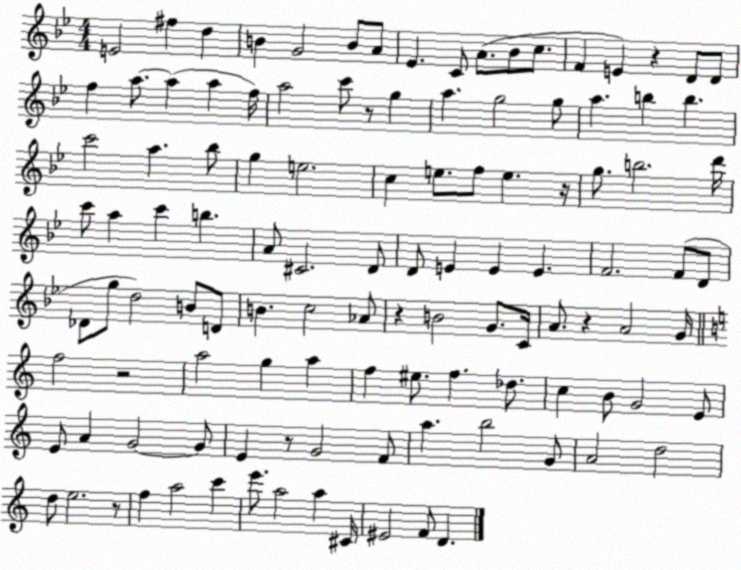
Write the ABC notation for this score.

X:1
T:
M:4/4
L:1/8
K:Bb
=E4 ^f2 d2 | =B2 G4 =B A | E3 C (A3/2 B c3/2 | F2 =E2) z2 D D |
f2 a3/2- (a2 a2 f/2) | a4 c' z g2 | a3 g4 g | a3 =b2 =b3 |
c'4 a3 b | g2 =e6 | c2 =e3/2 f =e3 z/2 | g3/2 =b6 d'/2 |
c' a2 c'2 =b3 | A ^C6 D | D =E2 =E2 =E3 | F6 (F D |
_D g =d4) =B =D | =B3 c4 _A | z2 =B4 G3/2 C/2 | A3/2 z2 A4 G/2 ||
K:C
f4 z4 | a4 g2 a2 | f2 ^e3/2 f3 _d3/2 | c2 B G4 E |
E A2 G4- G | E2 z G4 F | a3 b4 G | A4 d4 |
d e6 z | f2 a4 c'2 | e'3/2 a4 a2 ^C/2 | ^E4 F D3 |]